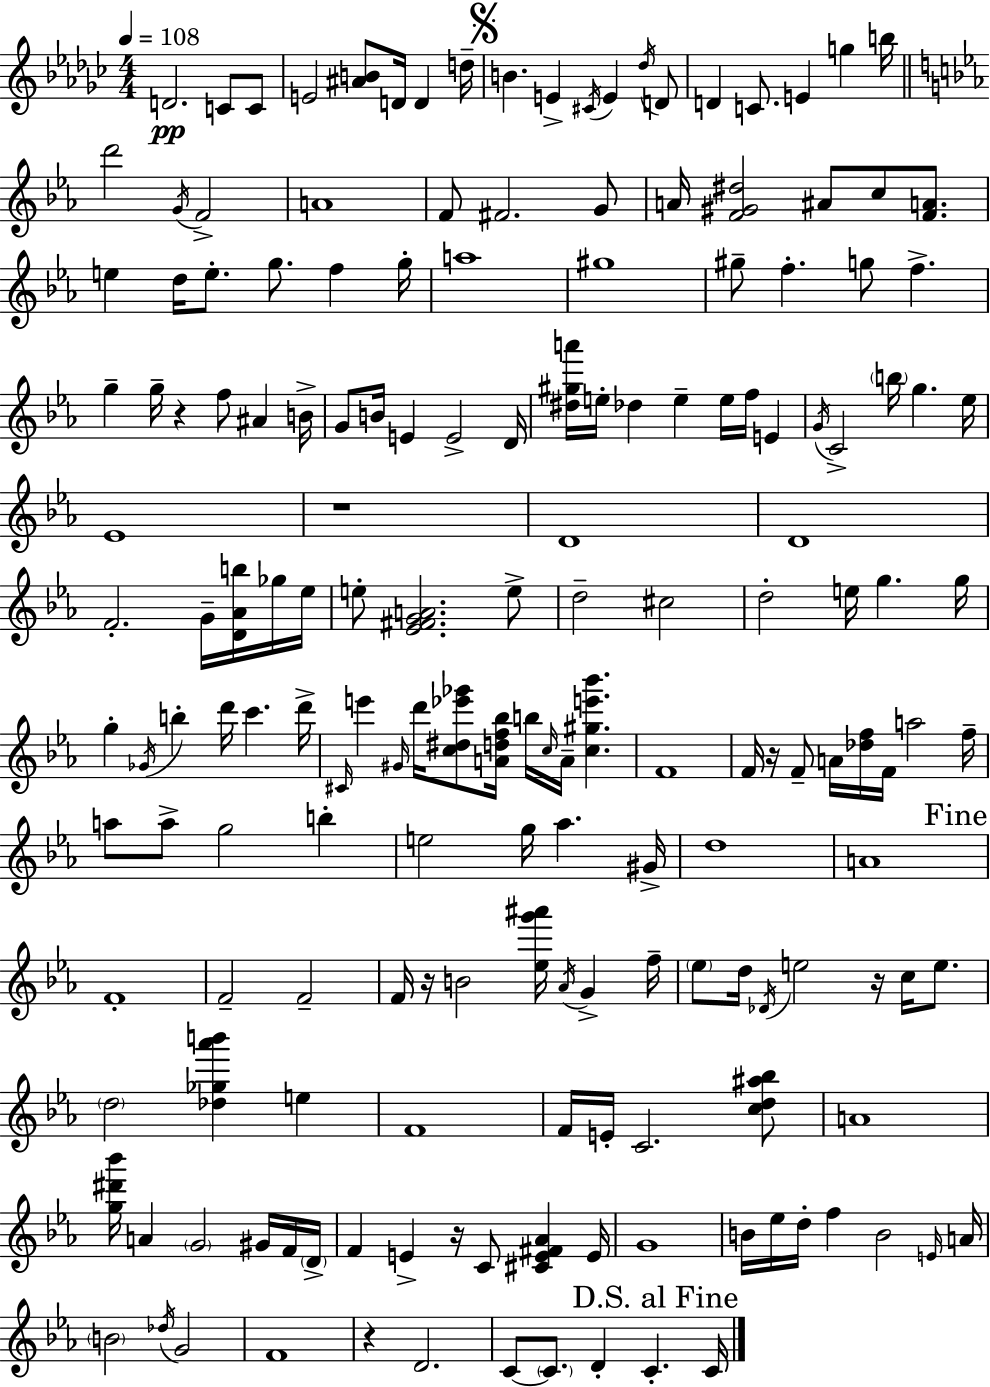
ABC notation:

X:1
T:
M:4/4
L:1/8
Q:1/4=108
K:Ebm
!pp!=D6 =C =C | =E4 [^A=B] =D/2 =D2 !tenuto!=d/2 !segno!| =B3 !accent!=E2 {/^C/2} =E2 {/d/2} =D | =D2 =C3/2 =E2 =g2 =b/2 ||
K:Eb
d'4 {/G/2} !accent!F4 | =A8 | F ^F6 G | =A/2 [F^G^d]4 ^A c [F=A]3/2 |
=e2 d/2 .=e3/2 g3/2 f2 .g/2 | =a8 | ^g8 | !tenuto!^g .f3 =g !accent!f3 |
!tenuto!g2 !tenuto!g/2 z2 f ^A2 !accent!=B/2 | G =B/2 =E2 !accent!=E4 D/2 | [^d^g=a']/2 .=e/2 _d2 !tenuto!=e2 =e/2 f/2 =E2 | {/G/2} !accent!C4 =b/2 g3 e/2 |
E8 | z8 | D8 | D8 |
.F6 !tenuto!G/2 [DA=b]/2 _g/2 e/2 | .=e [_E^FG=A]6 !accent!=e | !tenuto!d4 ^c4 | .d4 =e/2 g3 g/2 |
.g2 {/_G/2} .=b2 d'/2 c'3 !accent!d'/2 | {^C/2} =e'2 {^G/2} d'/2 [=c^d_e'_g'] [=A=dfb]/2 =b/2 {=c/2} !tenuto!=A/2 [=c^g=e'_b']3 | F8 | F/2 z/2 !tenuto!F =A/2 [_df]/2 F/2 =a4 !tenuto!f/2 |
=a !accent!=a g4 .=b2 | =e4 g/2 a3 !accent!^G/2 | d8 | =A8 "^Fine"|
.F8 | !tenuto!F4 !tenuto!F4 | F/2 z/2 =B4 [eg'^a']/2 {/_A/2} !accent!G2 !tenuto!f/2 | e d/2 {/_D/2} =e4 z/2 c/2 =e3/2 |
d4 [_d_ga'=b']2 =e2 | F8 | F/2 .=E/2 C6 [cd^ab] | =A8 |
[g^d'b']/2 =A2 G4 ^G/2 F/2 !accent!=D/2 | F2 !accent!=E2 z/2 C [^C=E^FA]2 =E/2 | G8 | =B/2 e/2 .d/2 f2 =B4 {=E/2} =A/2 |
=B4 {/_d/2} G4 | F8 | z2 D6 | C- C3/2 .D2 .C3 C/2 "^D.S. al Fine"|]